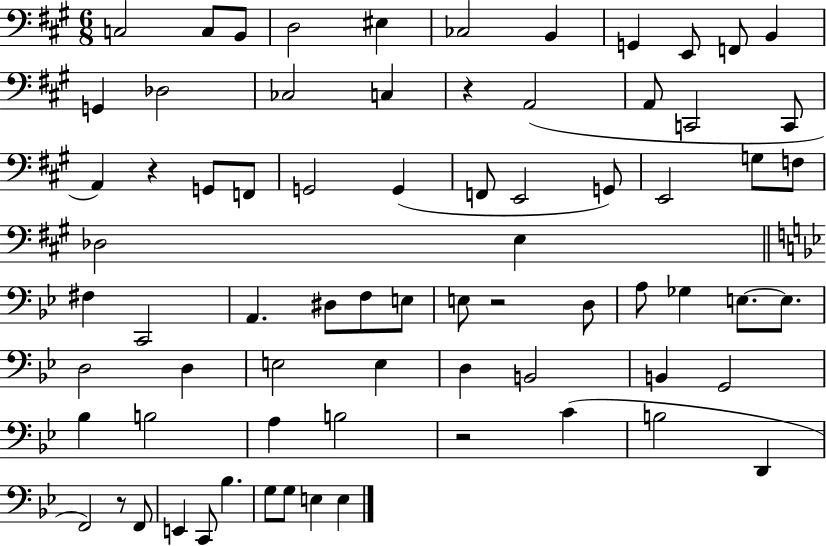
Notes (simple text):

C3/h C3/e B2/e D3/h E#3/q Cb3/h B2/q G2/q E2/e F2/e B2/q G2/q Db3/h Cb3/h C3/q R/q A2/h A2/e C2/h C2/e A2/q R/q G2/e F2/e G2/h G2/q F2/e E2/h G2/e E2/h G3/e F3/e Db3/h E3/q F#3/q C2/h A2/q. D#3/e F3/e E3/e E3/e R/h D3/e A3/e Gb3/q E3/e. E3/e. D3/h D3/q E3/h E3/q D3/q B2/h B2/q G2/h Bb3/q B3/h A3/q B3/h R/h C4/q B3/h D2/q F2/h R/e F2/e E2/q C2/e Bb3/q. G3/e G3/e E3/q E3/q